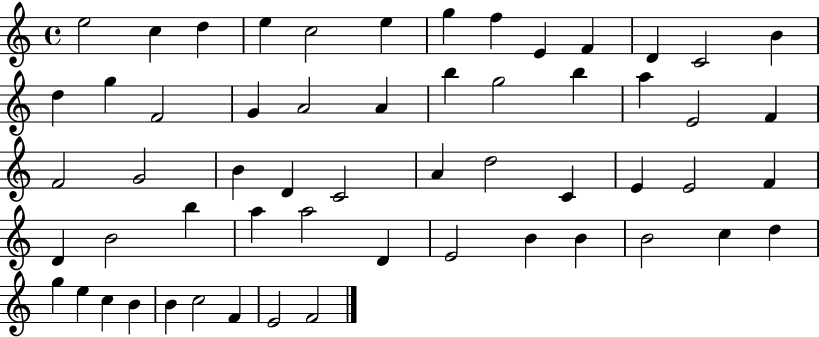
E5/h C5/q D5/q E5/q C5/h E5/q G5/q F5/q E4/q F4/q D4/q C4/h B4/q D5/q G5/q F4/h G4/q A4/h A4/q B5/q G5/h B5/q A5/q E4/h F4/q F4/h G4/h B4/q D4/q C4/h A4/q D5/h C4/q E4/q E4/h F4/q D4/q B4/h B5/q A5/q A5/h D4/q E4/h B4/q B4/q B4/h C5/q D5/q G5/q E5/q C5/q B4/q B4/q C5/h F4/q E4/h F4/h